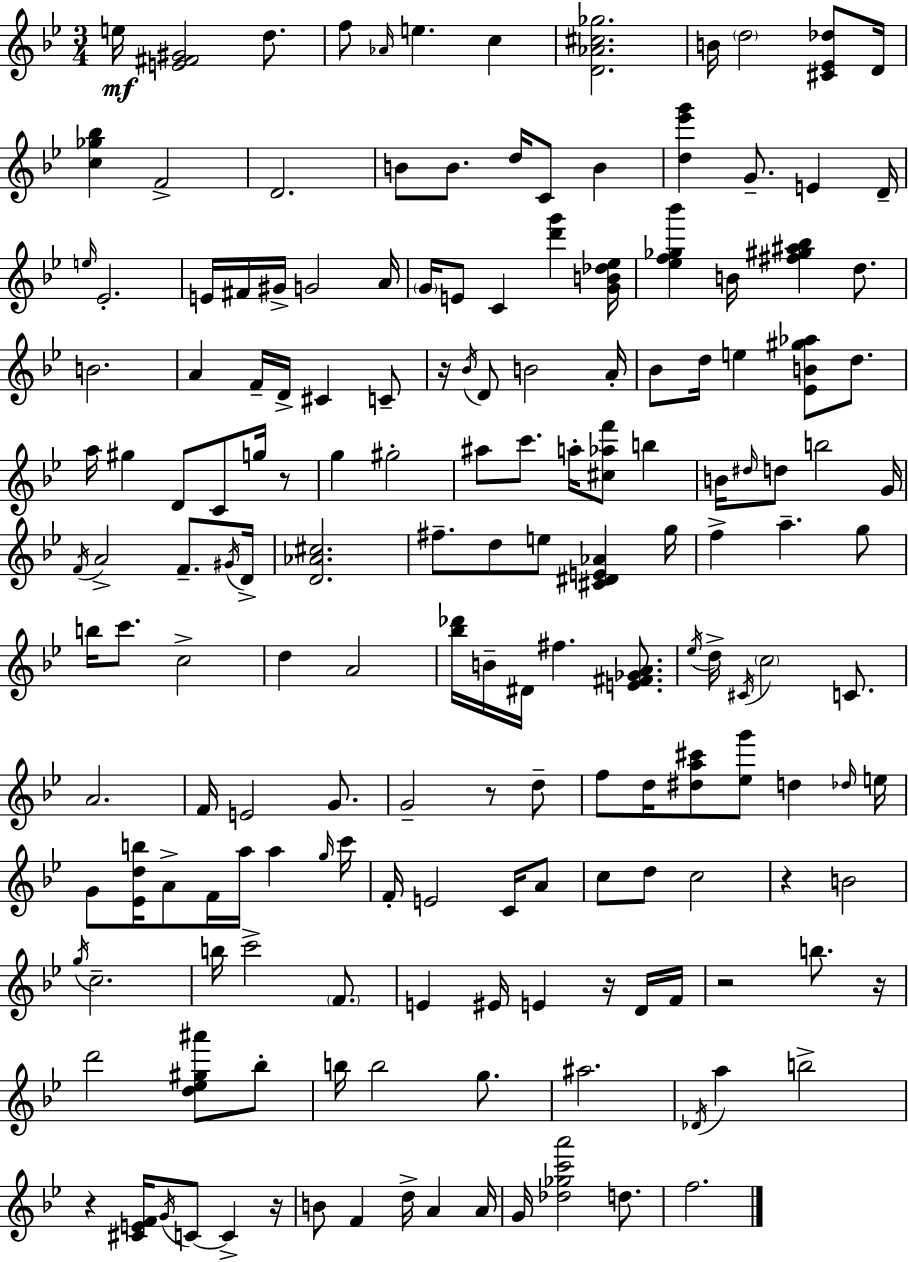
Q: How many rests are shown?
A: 9